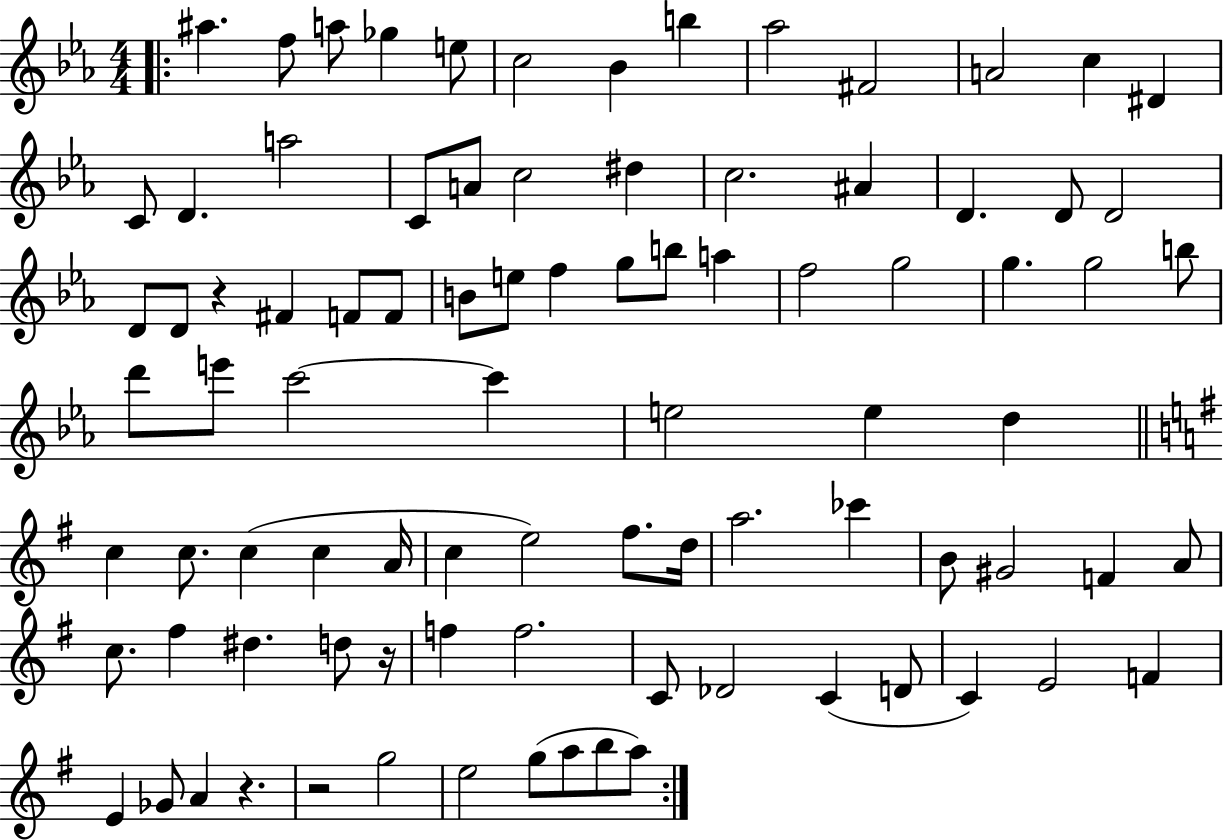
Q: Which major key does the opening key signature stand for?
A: Eb major